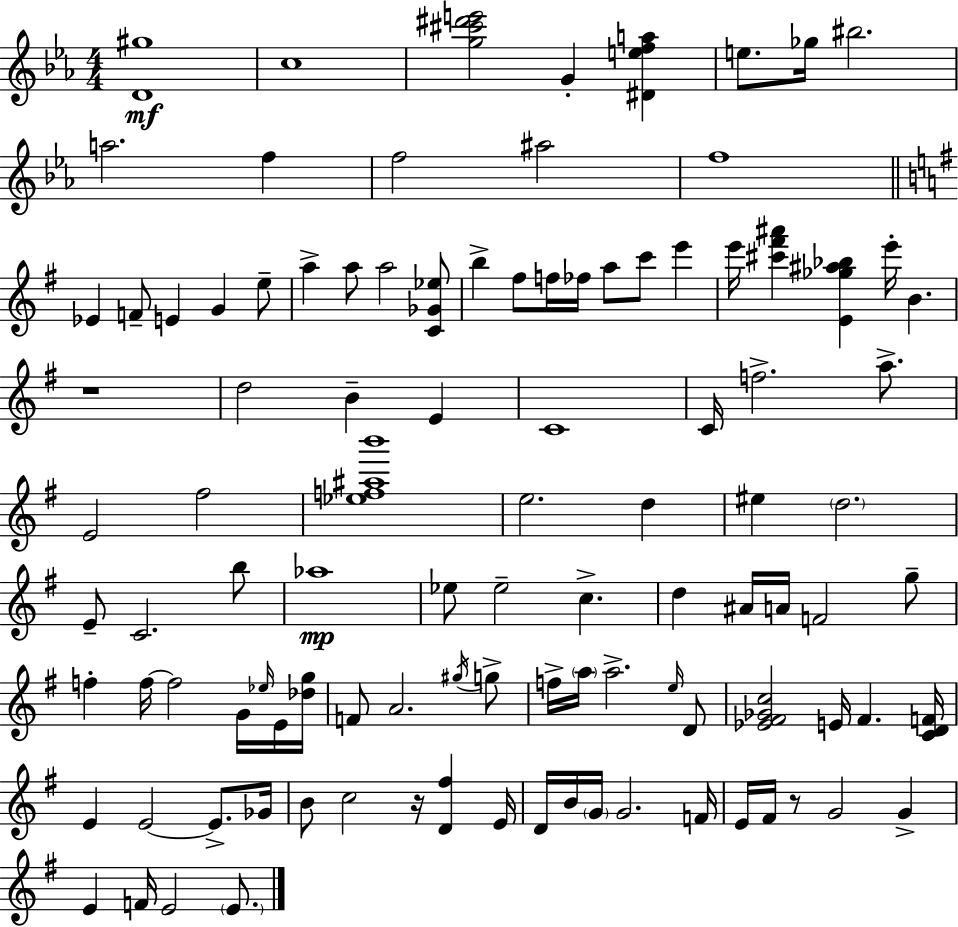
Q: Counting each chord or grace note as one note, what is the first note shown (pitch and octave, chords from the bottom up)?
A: [D4,G#5]